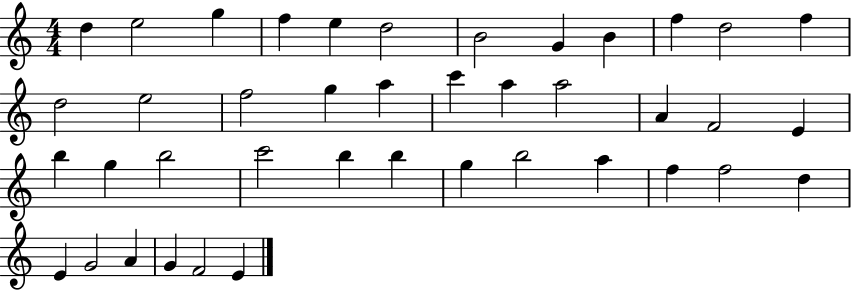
{
  \clef treble
  \numericTimeSignature
  \time 4/4
  \key c \major
  d''4 e''2 g''4 | f''4 e''4 d''2 | b'2 g'4 b'4 | f''4 d''2 f''4 | \break d''2 e''2 | f''2 g''4 a''4 | c'''4 a''4 a''2 | a'4 f'2 e'4 | \break b''4 g''4 b''2 | c'''2 b''4 b''4 | g''4 b''2 a''4 | f''4 f''2 d''4 | \break e'4 g'2 a'4 | g'4 f'2 e'4 | \bar "|."
}